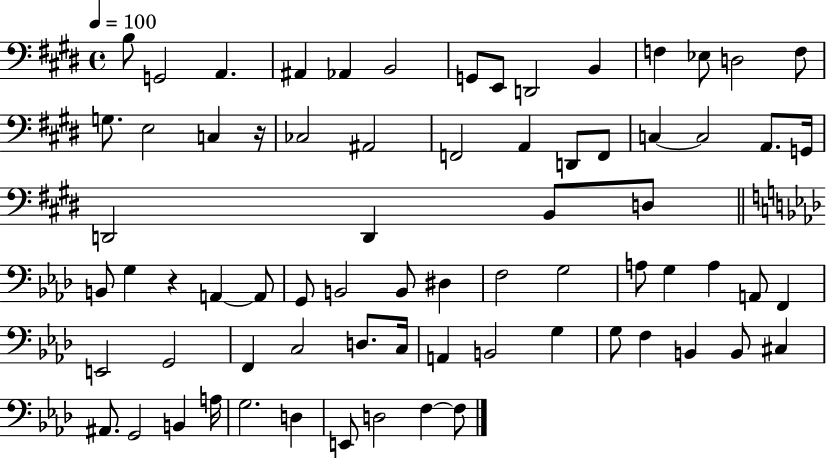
X:1
T:
M:C
L:1/8
Q:1/4=100
K:E clef=bass
B, =G,,4 A,,3 | ^A,,2 _A,,2 B,,4 | =G,, E,, =D,,4 B,,2 | =F,2 _E, =D,4 =F, |
=G,3/2 E,4 =C,2 z/2 | _C,4 ^A,,4 | =F,,4 A,,2 =D,, =F,, | =C,2- =C,4 A,,3/2 =G,,/2 |
=D,,4 =D,,2 B,, =D, ||
K:Fm clef=bass
=B,, G,2 z2 =A,,2- =A,, | G,, =B,,4 =B,, ^D,2 | F,4 G,4 | =A, G,2 =A,2 =A,, F,,2 |
=E,,4 G,,4 | F,,2 C,4 =D,3/2 C,/2 | =A,,2 =B,,4 G,2 | G, F,2 =B,,2 =B,, ^C,2 |
^A,,3/2 G,,4 =B,,2 =A,/2 | G,6 =D,2 | =E,, =D,4 F,2- F, |]